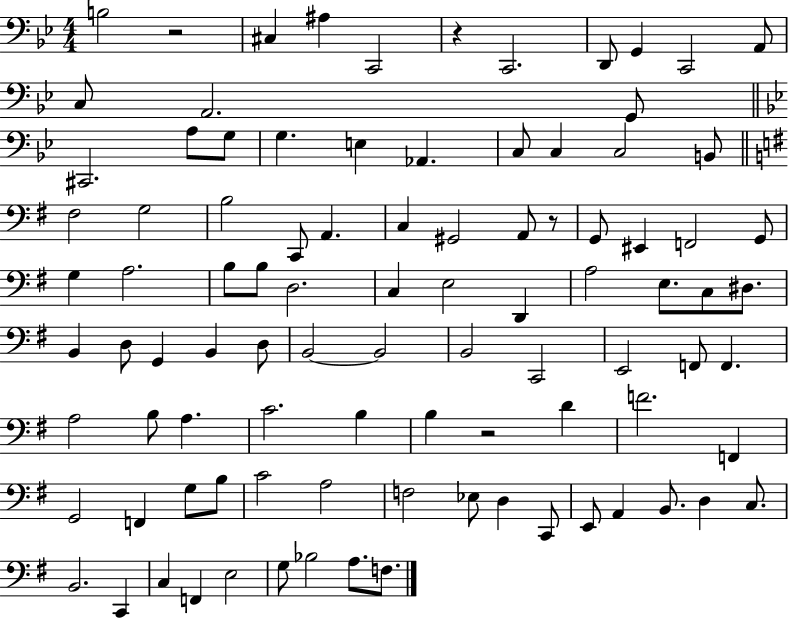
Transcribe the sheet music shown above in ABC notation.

X:1
T:
M:4/4
L:1/8
K:Bb clef=bass
=B,4 z4 | ^C,2 ^A,2 =C,,4 | z2 C,,6 | D,, G,,2 C,,4 A,, |
C, A,,6 G,, ||
K:Bb clef=bass
^C,,6 A, G, | G,3 =E,2 _A,,3 | C, C,2 C,4 =B,, ||
K:Em clef=bass
F,4 G,4 | B,4 C,, A,,3 | C,2 ^G,,4 A,, z | G,, ^E,,2 =F,,4 G,, |
G,2 A,6 | B, B, D,6 | C,2 E,4 D,,2 | A,4 E,3/2 C, ^D,3/2 |
B,,2 D, G,,2 B,,2 D, | B,,4- B,,4 | B,,4 C,,4 | E,,4 =F,, =F,,3 |
A,4 B, A,3 | C6 B,2 | B,2 z4 D2 | =F6 =F,,2 |
G,,4 =F,,2 G, B, | C4 A,4 | =F,4 _E, D,2 C,, | E,, A,,2 B,,3/2 D,2 C,3/2 |
B,,6 C,,2 | C,2 =F,,2 E,4 | G, _B,4 A,3/2 =F,3/2 |]